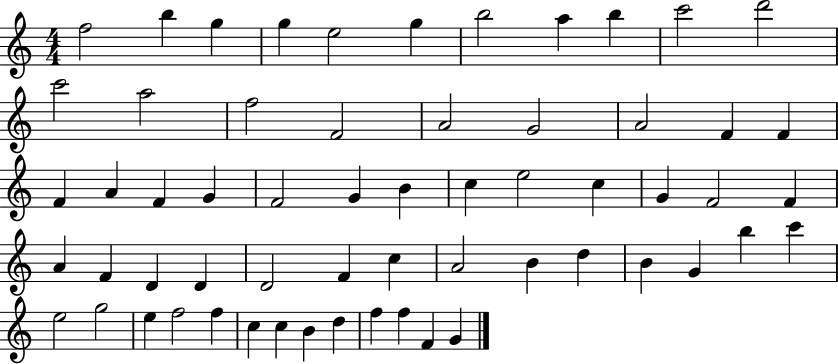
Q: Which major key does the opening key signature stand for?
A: C major